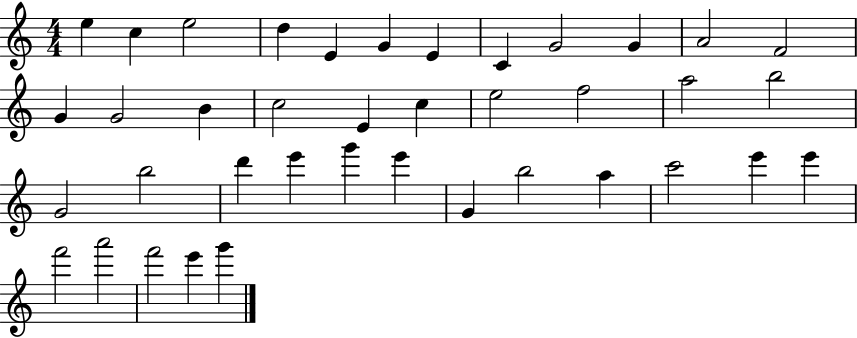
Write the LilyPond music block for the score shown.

{
  \clef treble
  \numericTimeSignature
  \time 4/4
  \key c \major
  e''4 c''4 e''2 | d''4 e'4 g'4 e'4 | c'4 g'2 g'4 | a'2 f'2 | \break g'4 g'2 b'4 | c''2 e'4 c''4 | e''2 f''2 | a''2 b''2 | \break g'2 b''2 | d'''4 e'''4 g'''4 e'''4 | g'4 b''2 a''4 | c'''2 e'''4 e'''4 | \break f'''2 a'''2 | f'''2 e'''4 g'''4 | \bar "|."
}